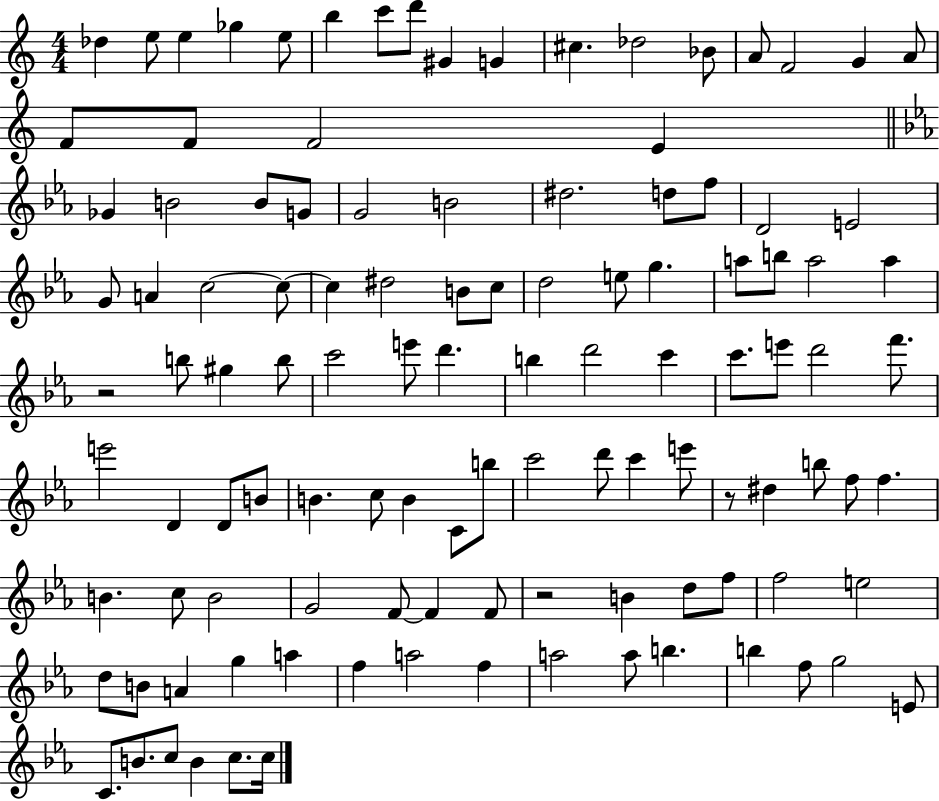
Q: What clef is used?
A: treble